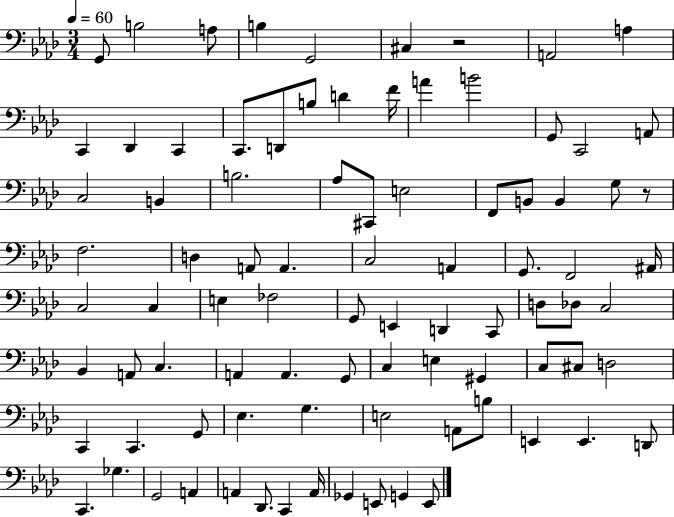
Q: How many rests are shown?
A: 2